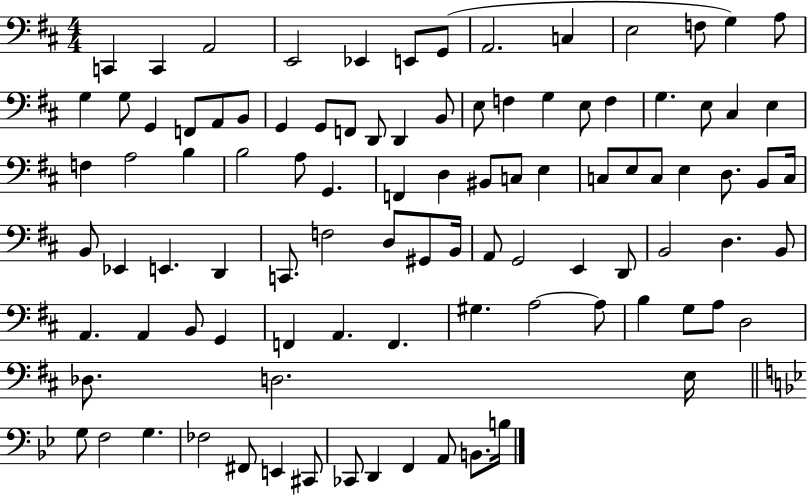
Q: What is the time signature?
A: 4/4